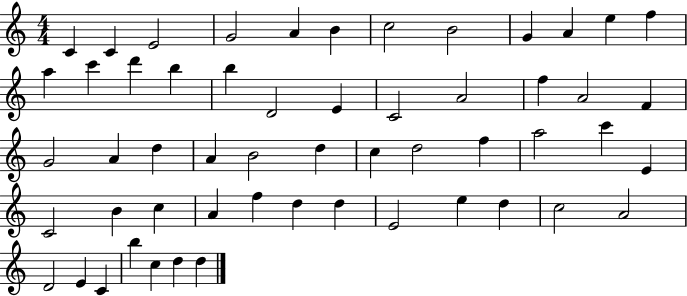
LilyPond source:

{
  \clef treble
  \numericTimeSignature
  \time 4/4
  \key c \major
  c'4 c'4 e'2 | g'2 a'4 b'4 | c''2 b'2 | g'4 a'4 e''4 f''4 | \break a''4 c'''4 d'''4 b''4 | b''4 d'2 e'4 | c'2 a'2 | f''4 a'2 f'4 | \break g'2 a'4 d''4 | a'4 b'2 d''4 | c''4 d''2 f''4 | a''2 c'''4 e'4 | \break c'2 b'4 c''4 | a'4 f''4 d''4 d''4 | e'2 e''4 d''4 | c''2 a'2 | \break d'2 e'4 c'4 | b''4 c''4 d''4 d''4 | \bar "|."
}